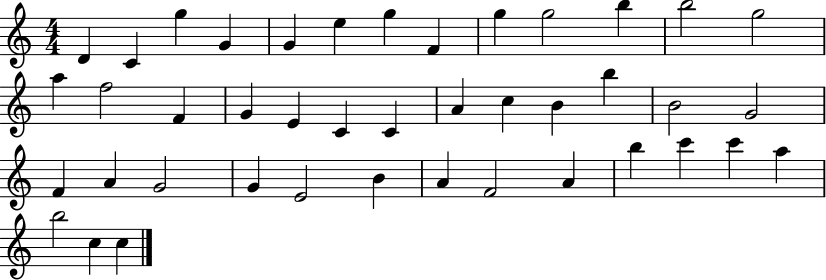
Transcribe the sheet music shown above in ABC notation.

X:1
T:
M:4/4
L:1/8
K:C
D2 C2 g2 G2 | G2 e2 g2 F2 | g2 g4 b2 | b4 g4 |
a2 f4 F2 | G2 E2 C2 C2 | A2 c2 B2 b2 | B4 G4 |
F2 A2 G4 | G2 E4 B2 | A2 F4 A2 | b2 c'2 c'2 a2 |
b4 c2 c2 |]